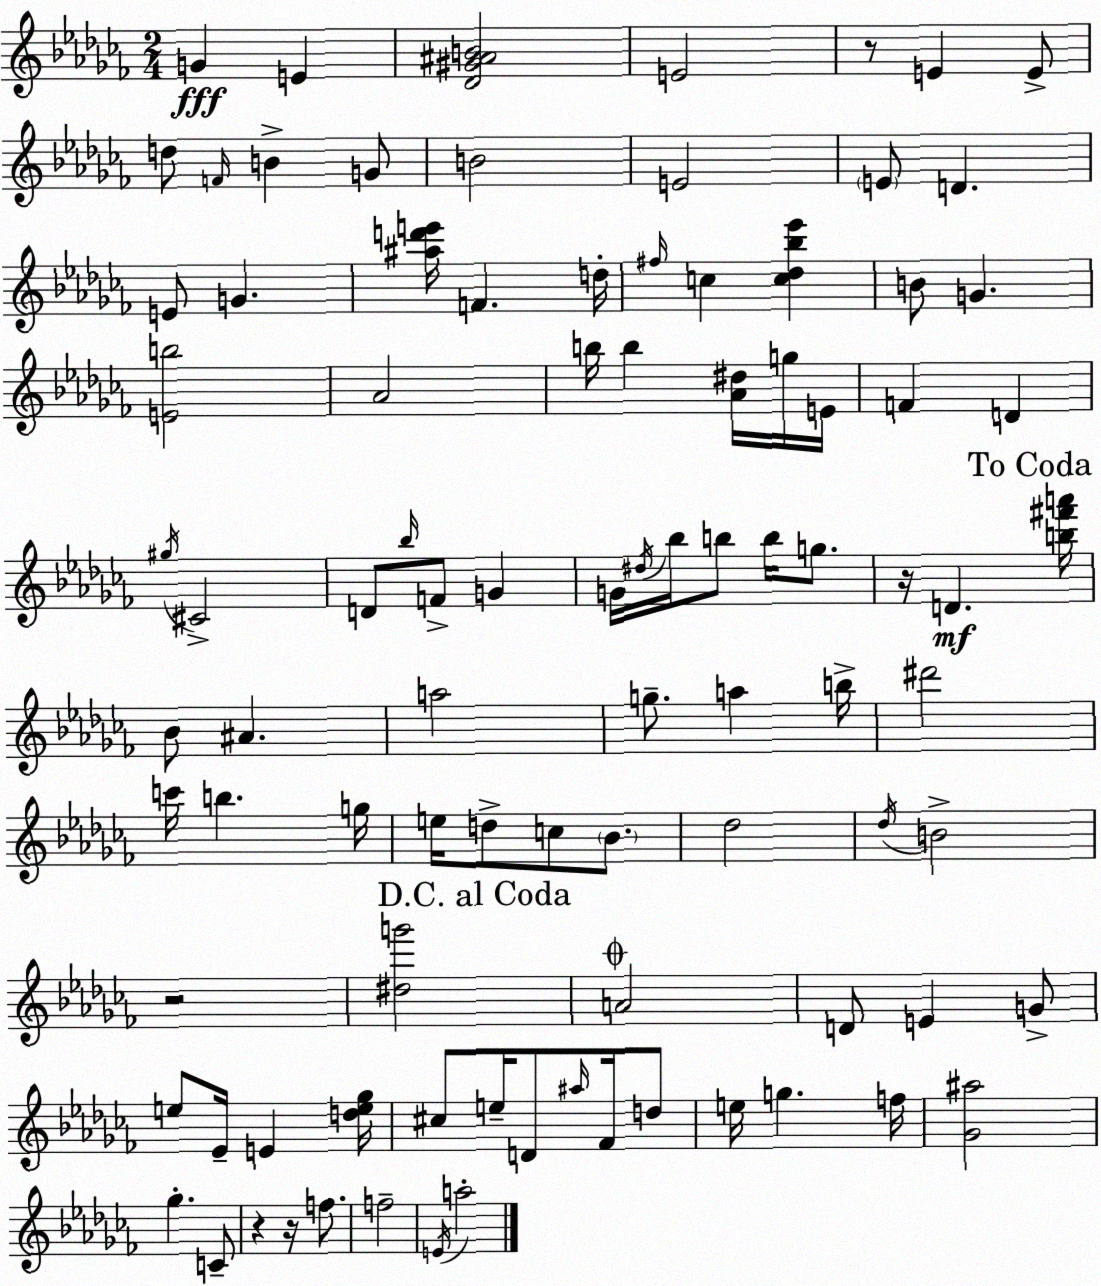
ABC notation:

X:1
T:
M:2/4
L:1/8
K:Abm
!fff!=G2 =E2 | [D^G^A=B]4 | =E4 | z =E2 !accent!=E |
=d {=F/2} !accent!=B2 =G | =B4 | =E4 | =E =D3 |
=E =G3 | [^a=d'=e']/2 =F3 .=d/2 | {^f/2} =c2 [=cdbe']2 | =B =G3 |
[=E=b]4 | A4 | =b/2 =b2 [A^d]/2 =g/2 =E/2 | =F2 =D2 |
{/^g/2} !accent!^C4 | =D {b/2} !accent!=F =G2 | =G/2 {/^d/2} b/2 =b =b/2 =g3/2 | z/2 !mf!=D3 [=b^f'=a']/2 "^To Coda"|
B ^A3 | =a4 | !tenuto!=g3/2 =a2 !accent!=b/2 | ^d'4 |
=c'/2 =b3 =g/2 | =e/2 !accent!=d =c B3/2 | d4 | {/d/2} !accent!=B4 |
z4 | [^d=g']4 "^D.C. al Coda"| !coda!=A4 | =D =E2 !accent!=G |
=e !tenuto!_E/2 =E2 [=d=eg]/2 | ^c !tenuto!=e/2 =D {^a/2} F/2 =d | =e/2 =g3 =f/2 | [G^a]4 |
.g3 !tenuto!=C | z2 z/2 =f3/2 | !tenuto!=f4 | {/=E/2} .=a4 |]